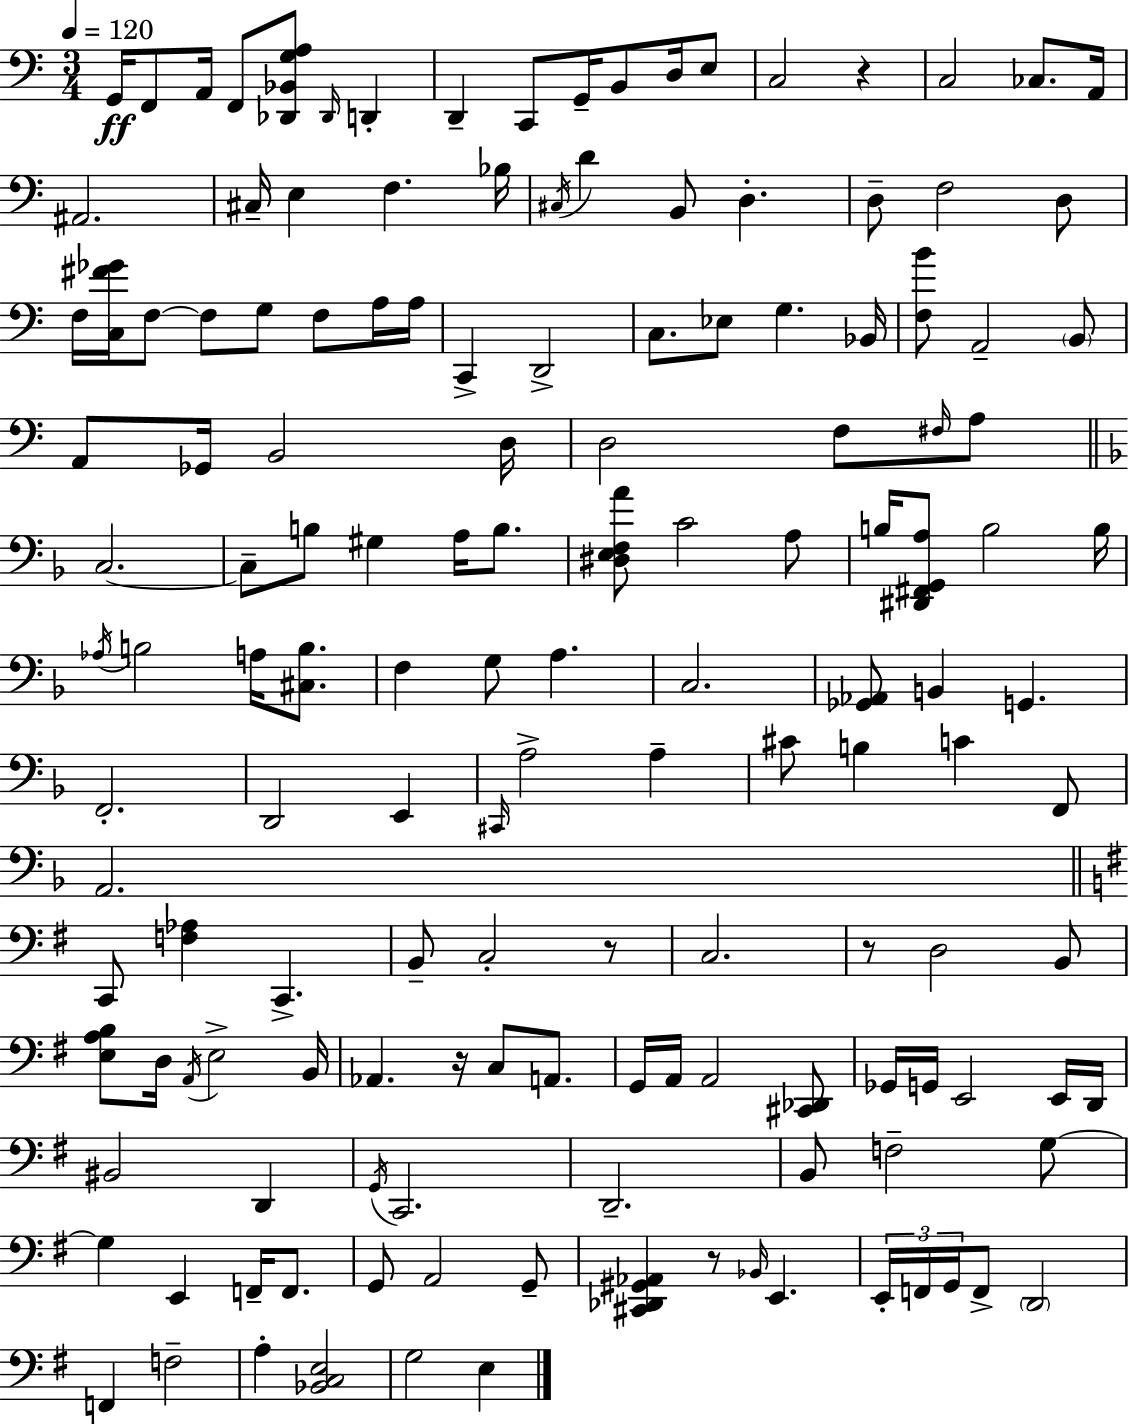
X:1
T:
M:3/4
L:1/8
Q:1/4=120
K:Am clef=bass
!ff!G,,/2 F,, A,,/2 F,, [_D,,_B,,G,A,] {_D,,/2} .=D,,2 | !tenuto!D,,2 C,, !tenuto!G,,/2 B,, D,/2 E, | C,4 z2 | C,4 _C,3/2 A,,/2 |
^A,,6 | !tenuto!^C,/2 E,2 F,3 _B,/2 | {/^C,/2} D2 B,, .D,3 | !tenuto!D, F,4 D, |
F,/2 [C,^F_G]/2 =F,- =F, =G, =F, A,/2 A,/2 | !accent!C,,2 !accent!D,,4 | C,3/2 _E, G,3 _B,,/2 | [F,B] !tenuto!A,,4 B,, |
A,, _G,,/2 B,,4 D,/2 | D,4 F, {^F,/2} A, ||
K:F clef=bass
C,6- | !tenuto!C, =B, ^G,2 A,/2 =B,3/2 | [^D,E,F,A] C4 A, | =B,/2 [^D,,^F,,G,,A,] =B,4 =B,/2 |
{/_A,/2} =B,4 =A,/2 [^C,=B,]3/2 | F,2 G, A,3 | C,6 | [_G,,_A,,] =B,,2 =G,,3 |
.F,,6 | D,,4 E,,2 | {^C,,/2} !accent!A,4 !tenuto!A,2 | ^C =B,2 =C2 F,, |
A,,6 ||
K:Em clef=bass
C,, [=F,_A,]2 !accent!C,,3 | !tenuto!B,, .C,4 z | C,6 | z D,4 B,, |
[E,A,B,] D,/2 {/A,,/2} !accent!E,4 B,,/2 | _A,,3 z/2 C, =A,,3/2 | G,,/2 A,,/2 A,,4 [^C,,_D,,] | _G,,/2 =G,,/2 E,,4 E,,/2 D,,/2 |
^B,,4 D,,2 | {/G,,/2} C,,6 | !tenuto!D,,6 | B,, !tenuto!=F,4 G,- |
G,2 E,,2 !tenuto!=F,,/2 =F,,3/2 | G,, A,,4 !tenuto!G,, | [^C,,_D,,^G,,_A,,]2 z {_B,,/2} E,,3 | (3.E,,/2 =F,,/2 G,,/2 !accent!=F,, D,,4 |
=F,,2 !tenuto!=F,4 | .A,2 [_B,,C,E,]4 | G,4 E,2 |]